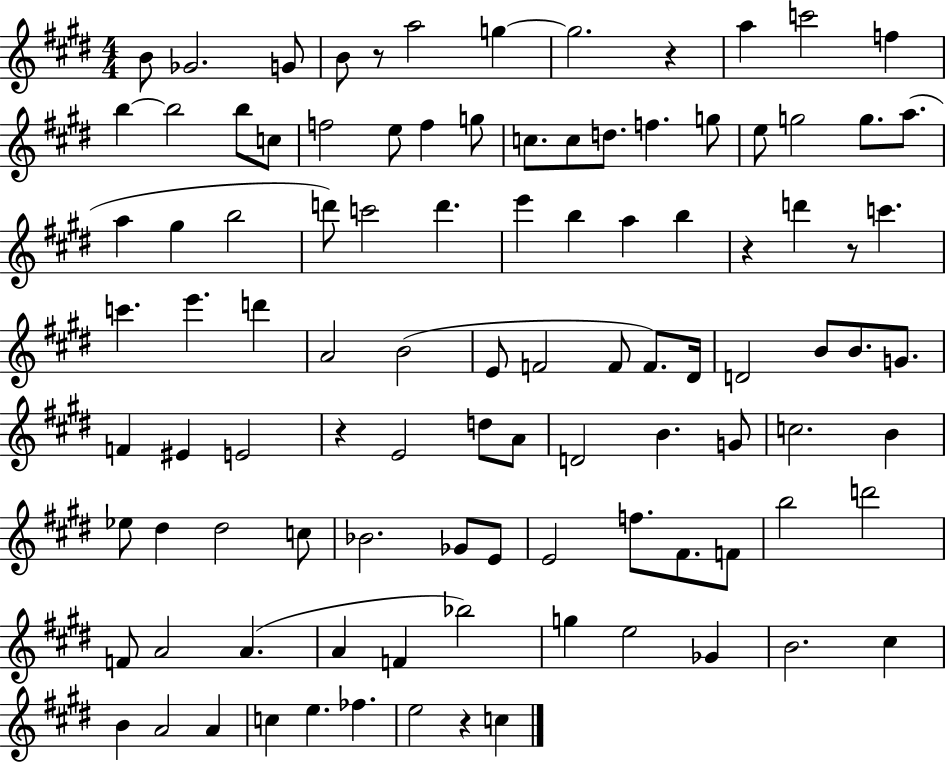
{
  \clef treble
  \numericTimeSignature
  \time 4/4
  \key e \major
  b'8 ges'2. g'8 | b'8 r8 a''2 g''4~ | g''2. r4 | a''4 c'''2 f''4 | \break b''4~ b''2 b''8 c''8 | f''2 e''8 f''4 g''8 | c''8. c''8 d''8. f''4. g''8 | e''8 g''2 g''8. a''8.( | \break a''4 gis''4 b''2 | d'''8) c'''2 d'''4. | e'''4 b''4 a''4 b''4 | r4 d'''4 r8 c'''4. | \break c'''4. e'''4. d'''4 | a'2 b'2( | e'8 f'2 f'8 f'8.) dis'16 | d'2 b'8 b'8. g'8. | \break f'4 eis'4 e'2 | r4 e'2 d''8 a'8 | d'2 b'4. g'8 | c''2. b'4 | \break ees''8 dis''4 dis''2 c''8 | bes'2. ges'8 e'8 | e'2 f''8. fis'8. f'8 | b''2 d'''2 | \break f'8 a'2 a'4.( | a'4 f'4 bes''2) | g''4 e''2 ges'4 | b'2. cis''4 | \break b'4 a'2 a'4 | c''4 e''4. fes''4. | e''2 r4 c''4 | \bar "|."
}